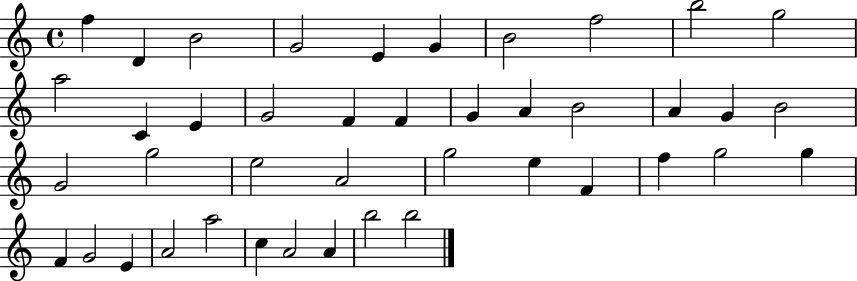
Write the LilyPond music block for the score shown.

{
  \clef treble
  \time 4/4
  \defaultTimeSignature
  \key c \major
  f''4 d'4 b'2 | g'2 e'4 g'4 | b'2 f''2 | b''2 g''2 | \break a''2 c'4 e'4 | g'2 f'4 f'4 | g'4 a'4 b'2 | a'4 g'4 b'2 | \break g'2 g''2 | e''2 a'2 | g''2 e''4 f'4 | f''4 g''2 g''4 | \break f'4 g'2 e'4 | a'2 a''2 | c''4 a'2 a'4 | b''2 b''2 | \break \bar "|."
}